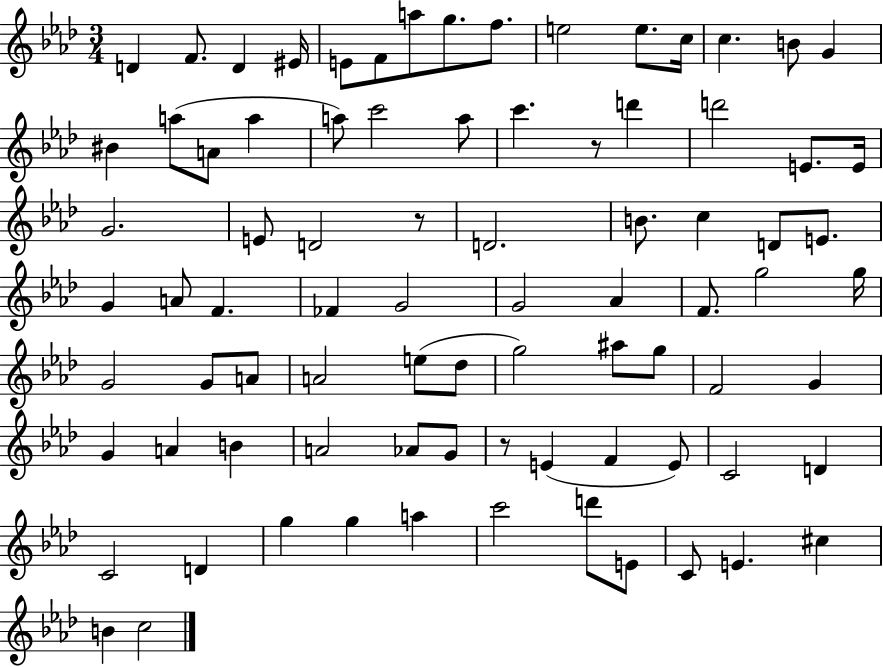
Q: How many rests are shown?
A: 3